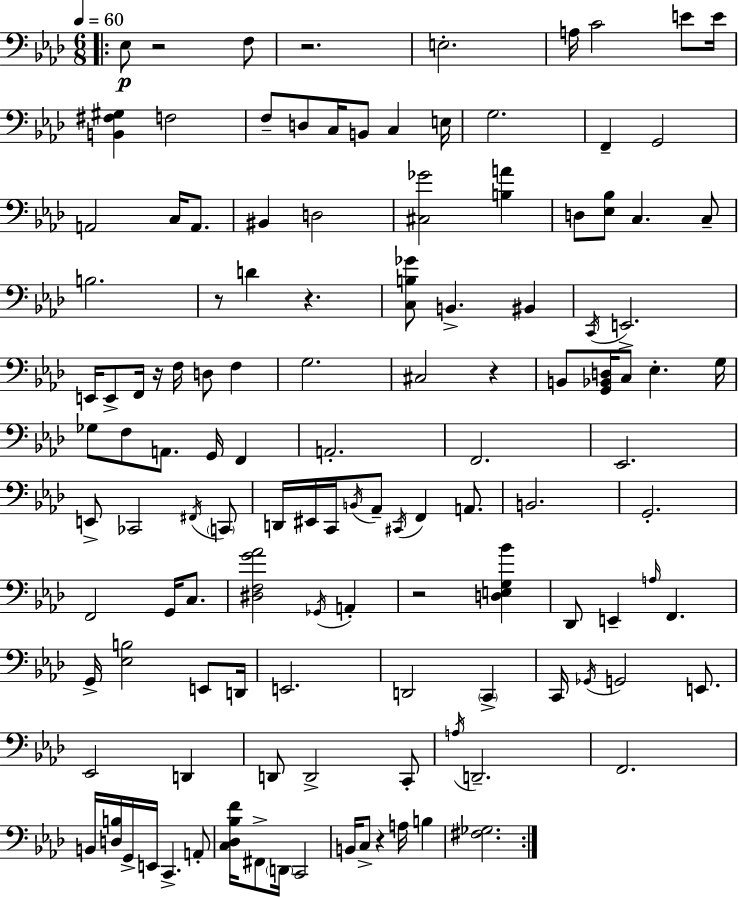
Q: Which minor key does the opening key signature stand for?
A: F minor